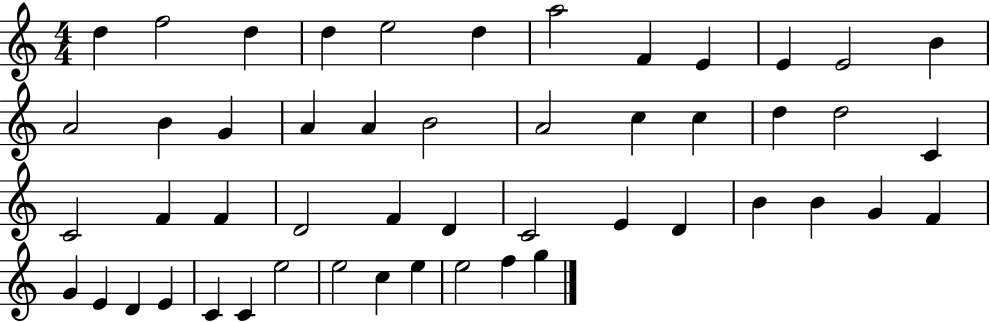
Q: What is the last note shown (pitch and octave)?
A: G5